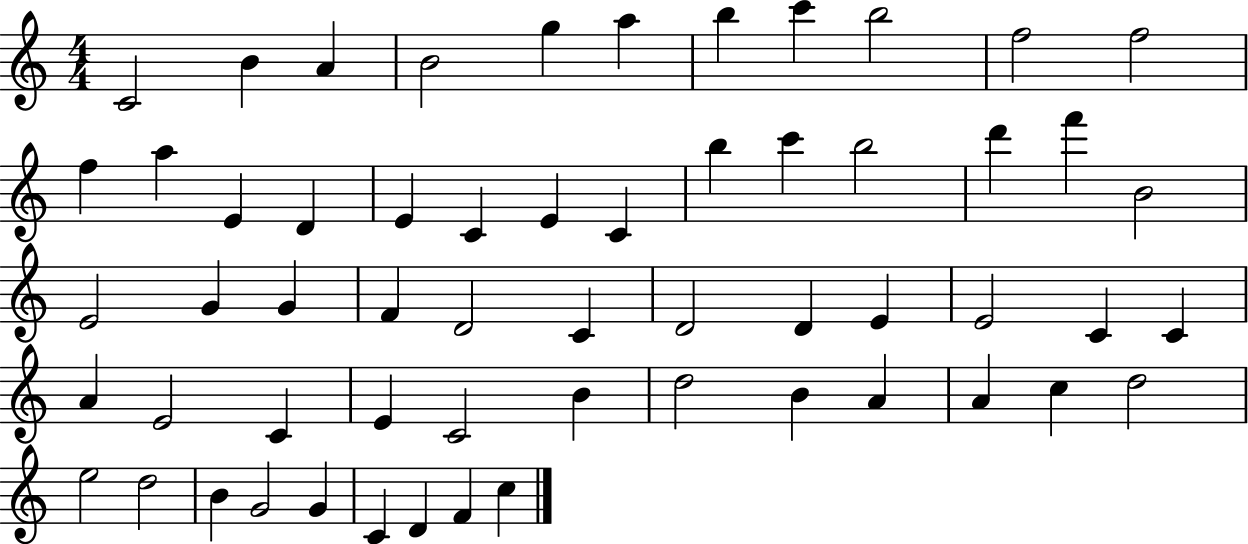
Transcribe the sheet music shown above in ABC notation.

X:1
T:
M:4/4
L:1/8
K:C
C4 B2 A2 | B4 g2 a2 | b2 c'2 b4 | f4 f4 |
f2 a2 E2 D2 | E2 C2 E2 C2 | b2 c'2 b4 | d'2 f'2 B4 |
E4 G2 G2 | F2 D4 C2 | D4 D2 E2 | E4 C2 C2 |
A2 E4 C2 | E2 C4 B2 | d4 B2 A2 | A2 c2 d4 |
e4 d4 | B2 G4 G2 | C2 D2 F2 c2 |]